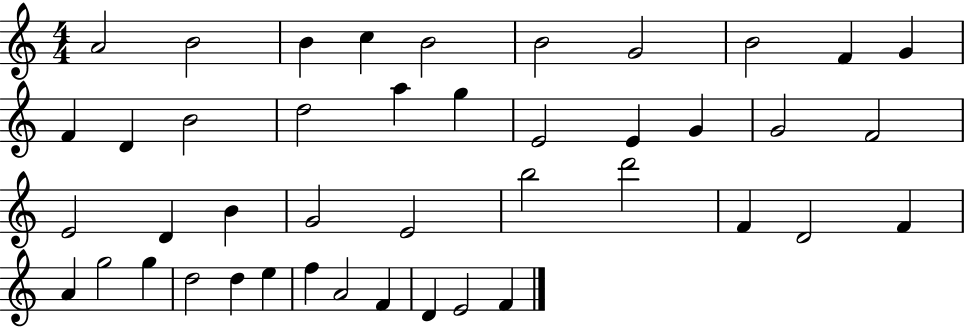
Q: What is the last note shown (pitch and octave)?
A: F4